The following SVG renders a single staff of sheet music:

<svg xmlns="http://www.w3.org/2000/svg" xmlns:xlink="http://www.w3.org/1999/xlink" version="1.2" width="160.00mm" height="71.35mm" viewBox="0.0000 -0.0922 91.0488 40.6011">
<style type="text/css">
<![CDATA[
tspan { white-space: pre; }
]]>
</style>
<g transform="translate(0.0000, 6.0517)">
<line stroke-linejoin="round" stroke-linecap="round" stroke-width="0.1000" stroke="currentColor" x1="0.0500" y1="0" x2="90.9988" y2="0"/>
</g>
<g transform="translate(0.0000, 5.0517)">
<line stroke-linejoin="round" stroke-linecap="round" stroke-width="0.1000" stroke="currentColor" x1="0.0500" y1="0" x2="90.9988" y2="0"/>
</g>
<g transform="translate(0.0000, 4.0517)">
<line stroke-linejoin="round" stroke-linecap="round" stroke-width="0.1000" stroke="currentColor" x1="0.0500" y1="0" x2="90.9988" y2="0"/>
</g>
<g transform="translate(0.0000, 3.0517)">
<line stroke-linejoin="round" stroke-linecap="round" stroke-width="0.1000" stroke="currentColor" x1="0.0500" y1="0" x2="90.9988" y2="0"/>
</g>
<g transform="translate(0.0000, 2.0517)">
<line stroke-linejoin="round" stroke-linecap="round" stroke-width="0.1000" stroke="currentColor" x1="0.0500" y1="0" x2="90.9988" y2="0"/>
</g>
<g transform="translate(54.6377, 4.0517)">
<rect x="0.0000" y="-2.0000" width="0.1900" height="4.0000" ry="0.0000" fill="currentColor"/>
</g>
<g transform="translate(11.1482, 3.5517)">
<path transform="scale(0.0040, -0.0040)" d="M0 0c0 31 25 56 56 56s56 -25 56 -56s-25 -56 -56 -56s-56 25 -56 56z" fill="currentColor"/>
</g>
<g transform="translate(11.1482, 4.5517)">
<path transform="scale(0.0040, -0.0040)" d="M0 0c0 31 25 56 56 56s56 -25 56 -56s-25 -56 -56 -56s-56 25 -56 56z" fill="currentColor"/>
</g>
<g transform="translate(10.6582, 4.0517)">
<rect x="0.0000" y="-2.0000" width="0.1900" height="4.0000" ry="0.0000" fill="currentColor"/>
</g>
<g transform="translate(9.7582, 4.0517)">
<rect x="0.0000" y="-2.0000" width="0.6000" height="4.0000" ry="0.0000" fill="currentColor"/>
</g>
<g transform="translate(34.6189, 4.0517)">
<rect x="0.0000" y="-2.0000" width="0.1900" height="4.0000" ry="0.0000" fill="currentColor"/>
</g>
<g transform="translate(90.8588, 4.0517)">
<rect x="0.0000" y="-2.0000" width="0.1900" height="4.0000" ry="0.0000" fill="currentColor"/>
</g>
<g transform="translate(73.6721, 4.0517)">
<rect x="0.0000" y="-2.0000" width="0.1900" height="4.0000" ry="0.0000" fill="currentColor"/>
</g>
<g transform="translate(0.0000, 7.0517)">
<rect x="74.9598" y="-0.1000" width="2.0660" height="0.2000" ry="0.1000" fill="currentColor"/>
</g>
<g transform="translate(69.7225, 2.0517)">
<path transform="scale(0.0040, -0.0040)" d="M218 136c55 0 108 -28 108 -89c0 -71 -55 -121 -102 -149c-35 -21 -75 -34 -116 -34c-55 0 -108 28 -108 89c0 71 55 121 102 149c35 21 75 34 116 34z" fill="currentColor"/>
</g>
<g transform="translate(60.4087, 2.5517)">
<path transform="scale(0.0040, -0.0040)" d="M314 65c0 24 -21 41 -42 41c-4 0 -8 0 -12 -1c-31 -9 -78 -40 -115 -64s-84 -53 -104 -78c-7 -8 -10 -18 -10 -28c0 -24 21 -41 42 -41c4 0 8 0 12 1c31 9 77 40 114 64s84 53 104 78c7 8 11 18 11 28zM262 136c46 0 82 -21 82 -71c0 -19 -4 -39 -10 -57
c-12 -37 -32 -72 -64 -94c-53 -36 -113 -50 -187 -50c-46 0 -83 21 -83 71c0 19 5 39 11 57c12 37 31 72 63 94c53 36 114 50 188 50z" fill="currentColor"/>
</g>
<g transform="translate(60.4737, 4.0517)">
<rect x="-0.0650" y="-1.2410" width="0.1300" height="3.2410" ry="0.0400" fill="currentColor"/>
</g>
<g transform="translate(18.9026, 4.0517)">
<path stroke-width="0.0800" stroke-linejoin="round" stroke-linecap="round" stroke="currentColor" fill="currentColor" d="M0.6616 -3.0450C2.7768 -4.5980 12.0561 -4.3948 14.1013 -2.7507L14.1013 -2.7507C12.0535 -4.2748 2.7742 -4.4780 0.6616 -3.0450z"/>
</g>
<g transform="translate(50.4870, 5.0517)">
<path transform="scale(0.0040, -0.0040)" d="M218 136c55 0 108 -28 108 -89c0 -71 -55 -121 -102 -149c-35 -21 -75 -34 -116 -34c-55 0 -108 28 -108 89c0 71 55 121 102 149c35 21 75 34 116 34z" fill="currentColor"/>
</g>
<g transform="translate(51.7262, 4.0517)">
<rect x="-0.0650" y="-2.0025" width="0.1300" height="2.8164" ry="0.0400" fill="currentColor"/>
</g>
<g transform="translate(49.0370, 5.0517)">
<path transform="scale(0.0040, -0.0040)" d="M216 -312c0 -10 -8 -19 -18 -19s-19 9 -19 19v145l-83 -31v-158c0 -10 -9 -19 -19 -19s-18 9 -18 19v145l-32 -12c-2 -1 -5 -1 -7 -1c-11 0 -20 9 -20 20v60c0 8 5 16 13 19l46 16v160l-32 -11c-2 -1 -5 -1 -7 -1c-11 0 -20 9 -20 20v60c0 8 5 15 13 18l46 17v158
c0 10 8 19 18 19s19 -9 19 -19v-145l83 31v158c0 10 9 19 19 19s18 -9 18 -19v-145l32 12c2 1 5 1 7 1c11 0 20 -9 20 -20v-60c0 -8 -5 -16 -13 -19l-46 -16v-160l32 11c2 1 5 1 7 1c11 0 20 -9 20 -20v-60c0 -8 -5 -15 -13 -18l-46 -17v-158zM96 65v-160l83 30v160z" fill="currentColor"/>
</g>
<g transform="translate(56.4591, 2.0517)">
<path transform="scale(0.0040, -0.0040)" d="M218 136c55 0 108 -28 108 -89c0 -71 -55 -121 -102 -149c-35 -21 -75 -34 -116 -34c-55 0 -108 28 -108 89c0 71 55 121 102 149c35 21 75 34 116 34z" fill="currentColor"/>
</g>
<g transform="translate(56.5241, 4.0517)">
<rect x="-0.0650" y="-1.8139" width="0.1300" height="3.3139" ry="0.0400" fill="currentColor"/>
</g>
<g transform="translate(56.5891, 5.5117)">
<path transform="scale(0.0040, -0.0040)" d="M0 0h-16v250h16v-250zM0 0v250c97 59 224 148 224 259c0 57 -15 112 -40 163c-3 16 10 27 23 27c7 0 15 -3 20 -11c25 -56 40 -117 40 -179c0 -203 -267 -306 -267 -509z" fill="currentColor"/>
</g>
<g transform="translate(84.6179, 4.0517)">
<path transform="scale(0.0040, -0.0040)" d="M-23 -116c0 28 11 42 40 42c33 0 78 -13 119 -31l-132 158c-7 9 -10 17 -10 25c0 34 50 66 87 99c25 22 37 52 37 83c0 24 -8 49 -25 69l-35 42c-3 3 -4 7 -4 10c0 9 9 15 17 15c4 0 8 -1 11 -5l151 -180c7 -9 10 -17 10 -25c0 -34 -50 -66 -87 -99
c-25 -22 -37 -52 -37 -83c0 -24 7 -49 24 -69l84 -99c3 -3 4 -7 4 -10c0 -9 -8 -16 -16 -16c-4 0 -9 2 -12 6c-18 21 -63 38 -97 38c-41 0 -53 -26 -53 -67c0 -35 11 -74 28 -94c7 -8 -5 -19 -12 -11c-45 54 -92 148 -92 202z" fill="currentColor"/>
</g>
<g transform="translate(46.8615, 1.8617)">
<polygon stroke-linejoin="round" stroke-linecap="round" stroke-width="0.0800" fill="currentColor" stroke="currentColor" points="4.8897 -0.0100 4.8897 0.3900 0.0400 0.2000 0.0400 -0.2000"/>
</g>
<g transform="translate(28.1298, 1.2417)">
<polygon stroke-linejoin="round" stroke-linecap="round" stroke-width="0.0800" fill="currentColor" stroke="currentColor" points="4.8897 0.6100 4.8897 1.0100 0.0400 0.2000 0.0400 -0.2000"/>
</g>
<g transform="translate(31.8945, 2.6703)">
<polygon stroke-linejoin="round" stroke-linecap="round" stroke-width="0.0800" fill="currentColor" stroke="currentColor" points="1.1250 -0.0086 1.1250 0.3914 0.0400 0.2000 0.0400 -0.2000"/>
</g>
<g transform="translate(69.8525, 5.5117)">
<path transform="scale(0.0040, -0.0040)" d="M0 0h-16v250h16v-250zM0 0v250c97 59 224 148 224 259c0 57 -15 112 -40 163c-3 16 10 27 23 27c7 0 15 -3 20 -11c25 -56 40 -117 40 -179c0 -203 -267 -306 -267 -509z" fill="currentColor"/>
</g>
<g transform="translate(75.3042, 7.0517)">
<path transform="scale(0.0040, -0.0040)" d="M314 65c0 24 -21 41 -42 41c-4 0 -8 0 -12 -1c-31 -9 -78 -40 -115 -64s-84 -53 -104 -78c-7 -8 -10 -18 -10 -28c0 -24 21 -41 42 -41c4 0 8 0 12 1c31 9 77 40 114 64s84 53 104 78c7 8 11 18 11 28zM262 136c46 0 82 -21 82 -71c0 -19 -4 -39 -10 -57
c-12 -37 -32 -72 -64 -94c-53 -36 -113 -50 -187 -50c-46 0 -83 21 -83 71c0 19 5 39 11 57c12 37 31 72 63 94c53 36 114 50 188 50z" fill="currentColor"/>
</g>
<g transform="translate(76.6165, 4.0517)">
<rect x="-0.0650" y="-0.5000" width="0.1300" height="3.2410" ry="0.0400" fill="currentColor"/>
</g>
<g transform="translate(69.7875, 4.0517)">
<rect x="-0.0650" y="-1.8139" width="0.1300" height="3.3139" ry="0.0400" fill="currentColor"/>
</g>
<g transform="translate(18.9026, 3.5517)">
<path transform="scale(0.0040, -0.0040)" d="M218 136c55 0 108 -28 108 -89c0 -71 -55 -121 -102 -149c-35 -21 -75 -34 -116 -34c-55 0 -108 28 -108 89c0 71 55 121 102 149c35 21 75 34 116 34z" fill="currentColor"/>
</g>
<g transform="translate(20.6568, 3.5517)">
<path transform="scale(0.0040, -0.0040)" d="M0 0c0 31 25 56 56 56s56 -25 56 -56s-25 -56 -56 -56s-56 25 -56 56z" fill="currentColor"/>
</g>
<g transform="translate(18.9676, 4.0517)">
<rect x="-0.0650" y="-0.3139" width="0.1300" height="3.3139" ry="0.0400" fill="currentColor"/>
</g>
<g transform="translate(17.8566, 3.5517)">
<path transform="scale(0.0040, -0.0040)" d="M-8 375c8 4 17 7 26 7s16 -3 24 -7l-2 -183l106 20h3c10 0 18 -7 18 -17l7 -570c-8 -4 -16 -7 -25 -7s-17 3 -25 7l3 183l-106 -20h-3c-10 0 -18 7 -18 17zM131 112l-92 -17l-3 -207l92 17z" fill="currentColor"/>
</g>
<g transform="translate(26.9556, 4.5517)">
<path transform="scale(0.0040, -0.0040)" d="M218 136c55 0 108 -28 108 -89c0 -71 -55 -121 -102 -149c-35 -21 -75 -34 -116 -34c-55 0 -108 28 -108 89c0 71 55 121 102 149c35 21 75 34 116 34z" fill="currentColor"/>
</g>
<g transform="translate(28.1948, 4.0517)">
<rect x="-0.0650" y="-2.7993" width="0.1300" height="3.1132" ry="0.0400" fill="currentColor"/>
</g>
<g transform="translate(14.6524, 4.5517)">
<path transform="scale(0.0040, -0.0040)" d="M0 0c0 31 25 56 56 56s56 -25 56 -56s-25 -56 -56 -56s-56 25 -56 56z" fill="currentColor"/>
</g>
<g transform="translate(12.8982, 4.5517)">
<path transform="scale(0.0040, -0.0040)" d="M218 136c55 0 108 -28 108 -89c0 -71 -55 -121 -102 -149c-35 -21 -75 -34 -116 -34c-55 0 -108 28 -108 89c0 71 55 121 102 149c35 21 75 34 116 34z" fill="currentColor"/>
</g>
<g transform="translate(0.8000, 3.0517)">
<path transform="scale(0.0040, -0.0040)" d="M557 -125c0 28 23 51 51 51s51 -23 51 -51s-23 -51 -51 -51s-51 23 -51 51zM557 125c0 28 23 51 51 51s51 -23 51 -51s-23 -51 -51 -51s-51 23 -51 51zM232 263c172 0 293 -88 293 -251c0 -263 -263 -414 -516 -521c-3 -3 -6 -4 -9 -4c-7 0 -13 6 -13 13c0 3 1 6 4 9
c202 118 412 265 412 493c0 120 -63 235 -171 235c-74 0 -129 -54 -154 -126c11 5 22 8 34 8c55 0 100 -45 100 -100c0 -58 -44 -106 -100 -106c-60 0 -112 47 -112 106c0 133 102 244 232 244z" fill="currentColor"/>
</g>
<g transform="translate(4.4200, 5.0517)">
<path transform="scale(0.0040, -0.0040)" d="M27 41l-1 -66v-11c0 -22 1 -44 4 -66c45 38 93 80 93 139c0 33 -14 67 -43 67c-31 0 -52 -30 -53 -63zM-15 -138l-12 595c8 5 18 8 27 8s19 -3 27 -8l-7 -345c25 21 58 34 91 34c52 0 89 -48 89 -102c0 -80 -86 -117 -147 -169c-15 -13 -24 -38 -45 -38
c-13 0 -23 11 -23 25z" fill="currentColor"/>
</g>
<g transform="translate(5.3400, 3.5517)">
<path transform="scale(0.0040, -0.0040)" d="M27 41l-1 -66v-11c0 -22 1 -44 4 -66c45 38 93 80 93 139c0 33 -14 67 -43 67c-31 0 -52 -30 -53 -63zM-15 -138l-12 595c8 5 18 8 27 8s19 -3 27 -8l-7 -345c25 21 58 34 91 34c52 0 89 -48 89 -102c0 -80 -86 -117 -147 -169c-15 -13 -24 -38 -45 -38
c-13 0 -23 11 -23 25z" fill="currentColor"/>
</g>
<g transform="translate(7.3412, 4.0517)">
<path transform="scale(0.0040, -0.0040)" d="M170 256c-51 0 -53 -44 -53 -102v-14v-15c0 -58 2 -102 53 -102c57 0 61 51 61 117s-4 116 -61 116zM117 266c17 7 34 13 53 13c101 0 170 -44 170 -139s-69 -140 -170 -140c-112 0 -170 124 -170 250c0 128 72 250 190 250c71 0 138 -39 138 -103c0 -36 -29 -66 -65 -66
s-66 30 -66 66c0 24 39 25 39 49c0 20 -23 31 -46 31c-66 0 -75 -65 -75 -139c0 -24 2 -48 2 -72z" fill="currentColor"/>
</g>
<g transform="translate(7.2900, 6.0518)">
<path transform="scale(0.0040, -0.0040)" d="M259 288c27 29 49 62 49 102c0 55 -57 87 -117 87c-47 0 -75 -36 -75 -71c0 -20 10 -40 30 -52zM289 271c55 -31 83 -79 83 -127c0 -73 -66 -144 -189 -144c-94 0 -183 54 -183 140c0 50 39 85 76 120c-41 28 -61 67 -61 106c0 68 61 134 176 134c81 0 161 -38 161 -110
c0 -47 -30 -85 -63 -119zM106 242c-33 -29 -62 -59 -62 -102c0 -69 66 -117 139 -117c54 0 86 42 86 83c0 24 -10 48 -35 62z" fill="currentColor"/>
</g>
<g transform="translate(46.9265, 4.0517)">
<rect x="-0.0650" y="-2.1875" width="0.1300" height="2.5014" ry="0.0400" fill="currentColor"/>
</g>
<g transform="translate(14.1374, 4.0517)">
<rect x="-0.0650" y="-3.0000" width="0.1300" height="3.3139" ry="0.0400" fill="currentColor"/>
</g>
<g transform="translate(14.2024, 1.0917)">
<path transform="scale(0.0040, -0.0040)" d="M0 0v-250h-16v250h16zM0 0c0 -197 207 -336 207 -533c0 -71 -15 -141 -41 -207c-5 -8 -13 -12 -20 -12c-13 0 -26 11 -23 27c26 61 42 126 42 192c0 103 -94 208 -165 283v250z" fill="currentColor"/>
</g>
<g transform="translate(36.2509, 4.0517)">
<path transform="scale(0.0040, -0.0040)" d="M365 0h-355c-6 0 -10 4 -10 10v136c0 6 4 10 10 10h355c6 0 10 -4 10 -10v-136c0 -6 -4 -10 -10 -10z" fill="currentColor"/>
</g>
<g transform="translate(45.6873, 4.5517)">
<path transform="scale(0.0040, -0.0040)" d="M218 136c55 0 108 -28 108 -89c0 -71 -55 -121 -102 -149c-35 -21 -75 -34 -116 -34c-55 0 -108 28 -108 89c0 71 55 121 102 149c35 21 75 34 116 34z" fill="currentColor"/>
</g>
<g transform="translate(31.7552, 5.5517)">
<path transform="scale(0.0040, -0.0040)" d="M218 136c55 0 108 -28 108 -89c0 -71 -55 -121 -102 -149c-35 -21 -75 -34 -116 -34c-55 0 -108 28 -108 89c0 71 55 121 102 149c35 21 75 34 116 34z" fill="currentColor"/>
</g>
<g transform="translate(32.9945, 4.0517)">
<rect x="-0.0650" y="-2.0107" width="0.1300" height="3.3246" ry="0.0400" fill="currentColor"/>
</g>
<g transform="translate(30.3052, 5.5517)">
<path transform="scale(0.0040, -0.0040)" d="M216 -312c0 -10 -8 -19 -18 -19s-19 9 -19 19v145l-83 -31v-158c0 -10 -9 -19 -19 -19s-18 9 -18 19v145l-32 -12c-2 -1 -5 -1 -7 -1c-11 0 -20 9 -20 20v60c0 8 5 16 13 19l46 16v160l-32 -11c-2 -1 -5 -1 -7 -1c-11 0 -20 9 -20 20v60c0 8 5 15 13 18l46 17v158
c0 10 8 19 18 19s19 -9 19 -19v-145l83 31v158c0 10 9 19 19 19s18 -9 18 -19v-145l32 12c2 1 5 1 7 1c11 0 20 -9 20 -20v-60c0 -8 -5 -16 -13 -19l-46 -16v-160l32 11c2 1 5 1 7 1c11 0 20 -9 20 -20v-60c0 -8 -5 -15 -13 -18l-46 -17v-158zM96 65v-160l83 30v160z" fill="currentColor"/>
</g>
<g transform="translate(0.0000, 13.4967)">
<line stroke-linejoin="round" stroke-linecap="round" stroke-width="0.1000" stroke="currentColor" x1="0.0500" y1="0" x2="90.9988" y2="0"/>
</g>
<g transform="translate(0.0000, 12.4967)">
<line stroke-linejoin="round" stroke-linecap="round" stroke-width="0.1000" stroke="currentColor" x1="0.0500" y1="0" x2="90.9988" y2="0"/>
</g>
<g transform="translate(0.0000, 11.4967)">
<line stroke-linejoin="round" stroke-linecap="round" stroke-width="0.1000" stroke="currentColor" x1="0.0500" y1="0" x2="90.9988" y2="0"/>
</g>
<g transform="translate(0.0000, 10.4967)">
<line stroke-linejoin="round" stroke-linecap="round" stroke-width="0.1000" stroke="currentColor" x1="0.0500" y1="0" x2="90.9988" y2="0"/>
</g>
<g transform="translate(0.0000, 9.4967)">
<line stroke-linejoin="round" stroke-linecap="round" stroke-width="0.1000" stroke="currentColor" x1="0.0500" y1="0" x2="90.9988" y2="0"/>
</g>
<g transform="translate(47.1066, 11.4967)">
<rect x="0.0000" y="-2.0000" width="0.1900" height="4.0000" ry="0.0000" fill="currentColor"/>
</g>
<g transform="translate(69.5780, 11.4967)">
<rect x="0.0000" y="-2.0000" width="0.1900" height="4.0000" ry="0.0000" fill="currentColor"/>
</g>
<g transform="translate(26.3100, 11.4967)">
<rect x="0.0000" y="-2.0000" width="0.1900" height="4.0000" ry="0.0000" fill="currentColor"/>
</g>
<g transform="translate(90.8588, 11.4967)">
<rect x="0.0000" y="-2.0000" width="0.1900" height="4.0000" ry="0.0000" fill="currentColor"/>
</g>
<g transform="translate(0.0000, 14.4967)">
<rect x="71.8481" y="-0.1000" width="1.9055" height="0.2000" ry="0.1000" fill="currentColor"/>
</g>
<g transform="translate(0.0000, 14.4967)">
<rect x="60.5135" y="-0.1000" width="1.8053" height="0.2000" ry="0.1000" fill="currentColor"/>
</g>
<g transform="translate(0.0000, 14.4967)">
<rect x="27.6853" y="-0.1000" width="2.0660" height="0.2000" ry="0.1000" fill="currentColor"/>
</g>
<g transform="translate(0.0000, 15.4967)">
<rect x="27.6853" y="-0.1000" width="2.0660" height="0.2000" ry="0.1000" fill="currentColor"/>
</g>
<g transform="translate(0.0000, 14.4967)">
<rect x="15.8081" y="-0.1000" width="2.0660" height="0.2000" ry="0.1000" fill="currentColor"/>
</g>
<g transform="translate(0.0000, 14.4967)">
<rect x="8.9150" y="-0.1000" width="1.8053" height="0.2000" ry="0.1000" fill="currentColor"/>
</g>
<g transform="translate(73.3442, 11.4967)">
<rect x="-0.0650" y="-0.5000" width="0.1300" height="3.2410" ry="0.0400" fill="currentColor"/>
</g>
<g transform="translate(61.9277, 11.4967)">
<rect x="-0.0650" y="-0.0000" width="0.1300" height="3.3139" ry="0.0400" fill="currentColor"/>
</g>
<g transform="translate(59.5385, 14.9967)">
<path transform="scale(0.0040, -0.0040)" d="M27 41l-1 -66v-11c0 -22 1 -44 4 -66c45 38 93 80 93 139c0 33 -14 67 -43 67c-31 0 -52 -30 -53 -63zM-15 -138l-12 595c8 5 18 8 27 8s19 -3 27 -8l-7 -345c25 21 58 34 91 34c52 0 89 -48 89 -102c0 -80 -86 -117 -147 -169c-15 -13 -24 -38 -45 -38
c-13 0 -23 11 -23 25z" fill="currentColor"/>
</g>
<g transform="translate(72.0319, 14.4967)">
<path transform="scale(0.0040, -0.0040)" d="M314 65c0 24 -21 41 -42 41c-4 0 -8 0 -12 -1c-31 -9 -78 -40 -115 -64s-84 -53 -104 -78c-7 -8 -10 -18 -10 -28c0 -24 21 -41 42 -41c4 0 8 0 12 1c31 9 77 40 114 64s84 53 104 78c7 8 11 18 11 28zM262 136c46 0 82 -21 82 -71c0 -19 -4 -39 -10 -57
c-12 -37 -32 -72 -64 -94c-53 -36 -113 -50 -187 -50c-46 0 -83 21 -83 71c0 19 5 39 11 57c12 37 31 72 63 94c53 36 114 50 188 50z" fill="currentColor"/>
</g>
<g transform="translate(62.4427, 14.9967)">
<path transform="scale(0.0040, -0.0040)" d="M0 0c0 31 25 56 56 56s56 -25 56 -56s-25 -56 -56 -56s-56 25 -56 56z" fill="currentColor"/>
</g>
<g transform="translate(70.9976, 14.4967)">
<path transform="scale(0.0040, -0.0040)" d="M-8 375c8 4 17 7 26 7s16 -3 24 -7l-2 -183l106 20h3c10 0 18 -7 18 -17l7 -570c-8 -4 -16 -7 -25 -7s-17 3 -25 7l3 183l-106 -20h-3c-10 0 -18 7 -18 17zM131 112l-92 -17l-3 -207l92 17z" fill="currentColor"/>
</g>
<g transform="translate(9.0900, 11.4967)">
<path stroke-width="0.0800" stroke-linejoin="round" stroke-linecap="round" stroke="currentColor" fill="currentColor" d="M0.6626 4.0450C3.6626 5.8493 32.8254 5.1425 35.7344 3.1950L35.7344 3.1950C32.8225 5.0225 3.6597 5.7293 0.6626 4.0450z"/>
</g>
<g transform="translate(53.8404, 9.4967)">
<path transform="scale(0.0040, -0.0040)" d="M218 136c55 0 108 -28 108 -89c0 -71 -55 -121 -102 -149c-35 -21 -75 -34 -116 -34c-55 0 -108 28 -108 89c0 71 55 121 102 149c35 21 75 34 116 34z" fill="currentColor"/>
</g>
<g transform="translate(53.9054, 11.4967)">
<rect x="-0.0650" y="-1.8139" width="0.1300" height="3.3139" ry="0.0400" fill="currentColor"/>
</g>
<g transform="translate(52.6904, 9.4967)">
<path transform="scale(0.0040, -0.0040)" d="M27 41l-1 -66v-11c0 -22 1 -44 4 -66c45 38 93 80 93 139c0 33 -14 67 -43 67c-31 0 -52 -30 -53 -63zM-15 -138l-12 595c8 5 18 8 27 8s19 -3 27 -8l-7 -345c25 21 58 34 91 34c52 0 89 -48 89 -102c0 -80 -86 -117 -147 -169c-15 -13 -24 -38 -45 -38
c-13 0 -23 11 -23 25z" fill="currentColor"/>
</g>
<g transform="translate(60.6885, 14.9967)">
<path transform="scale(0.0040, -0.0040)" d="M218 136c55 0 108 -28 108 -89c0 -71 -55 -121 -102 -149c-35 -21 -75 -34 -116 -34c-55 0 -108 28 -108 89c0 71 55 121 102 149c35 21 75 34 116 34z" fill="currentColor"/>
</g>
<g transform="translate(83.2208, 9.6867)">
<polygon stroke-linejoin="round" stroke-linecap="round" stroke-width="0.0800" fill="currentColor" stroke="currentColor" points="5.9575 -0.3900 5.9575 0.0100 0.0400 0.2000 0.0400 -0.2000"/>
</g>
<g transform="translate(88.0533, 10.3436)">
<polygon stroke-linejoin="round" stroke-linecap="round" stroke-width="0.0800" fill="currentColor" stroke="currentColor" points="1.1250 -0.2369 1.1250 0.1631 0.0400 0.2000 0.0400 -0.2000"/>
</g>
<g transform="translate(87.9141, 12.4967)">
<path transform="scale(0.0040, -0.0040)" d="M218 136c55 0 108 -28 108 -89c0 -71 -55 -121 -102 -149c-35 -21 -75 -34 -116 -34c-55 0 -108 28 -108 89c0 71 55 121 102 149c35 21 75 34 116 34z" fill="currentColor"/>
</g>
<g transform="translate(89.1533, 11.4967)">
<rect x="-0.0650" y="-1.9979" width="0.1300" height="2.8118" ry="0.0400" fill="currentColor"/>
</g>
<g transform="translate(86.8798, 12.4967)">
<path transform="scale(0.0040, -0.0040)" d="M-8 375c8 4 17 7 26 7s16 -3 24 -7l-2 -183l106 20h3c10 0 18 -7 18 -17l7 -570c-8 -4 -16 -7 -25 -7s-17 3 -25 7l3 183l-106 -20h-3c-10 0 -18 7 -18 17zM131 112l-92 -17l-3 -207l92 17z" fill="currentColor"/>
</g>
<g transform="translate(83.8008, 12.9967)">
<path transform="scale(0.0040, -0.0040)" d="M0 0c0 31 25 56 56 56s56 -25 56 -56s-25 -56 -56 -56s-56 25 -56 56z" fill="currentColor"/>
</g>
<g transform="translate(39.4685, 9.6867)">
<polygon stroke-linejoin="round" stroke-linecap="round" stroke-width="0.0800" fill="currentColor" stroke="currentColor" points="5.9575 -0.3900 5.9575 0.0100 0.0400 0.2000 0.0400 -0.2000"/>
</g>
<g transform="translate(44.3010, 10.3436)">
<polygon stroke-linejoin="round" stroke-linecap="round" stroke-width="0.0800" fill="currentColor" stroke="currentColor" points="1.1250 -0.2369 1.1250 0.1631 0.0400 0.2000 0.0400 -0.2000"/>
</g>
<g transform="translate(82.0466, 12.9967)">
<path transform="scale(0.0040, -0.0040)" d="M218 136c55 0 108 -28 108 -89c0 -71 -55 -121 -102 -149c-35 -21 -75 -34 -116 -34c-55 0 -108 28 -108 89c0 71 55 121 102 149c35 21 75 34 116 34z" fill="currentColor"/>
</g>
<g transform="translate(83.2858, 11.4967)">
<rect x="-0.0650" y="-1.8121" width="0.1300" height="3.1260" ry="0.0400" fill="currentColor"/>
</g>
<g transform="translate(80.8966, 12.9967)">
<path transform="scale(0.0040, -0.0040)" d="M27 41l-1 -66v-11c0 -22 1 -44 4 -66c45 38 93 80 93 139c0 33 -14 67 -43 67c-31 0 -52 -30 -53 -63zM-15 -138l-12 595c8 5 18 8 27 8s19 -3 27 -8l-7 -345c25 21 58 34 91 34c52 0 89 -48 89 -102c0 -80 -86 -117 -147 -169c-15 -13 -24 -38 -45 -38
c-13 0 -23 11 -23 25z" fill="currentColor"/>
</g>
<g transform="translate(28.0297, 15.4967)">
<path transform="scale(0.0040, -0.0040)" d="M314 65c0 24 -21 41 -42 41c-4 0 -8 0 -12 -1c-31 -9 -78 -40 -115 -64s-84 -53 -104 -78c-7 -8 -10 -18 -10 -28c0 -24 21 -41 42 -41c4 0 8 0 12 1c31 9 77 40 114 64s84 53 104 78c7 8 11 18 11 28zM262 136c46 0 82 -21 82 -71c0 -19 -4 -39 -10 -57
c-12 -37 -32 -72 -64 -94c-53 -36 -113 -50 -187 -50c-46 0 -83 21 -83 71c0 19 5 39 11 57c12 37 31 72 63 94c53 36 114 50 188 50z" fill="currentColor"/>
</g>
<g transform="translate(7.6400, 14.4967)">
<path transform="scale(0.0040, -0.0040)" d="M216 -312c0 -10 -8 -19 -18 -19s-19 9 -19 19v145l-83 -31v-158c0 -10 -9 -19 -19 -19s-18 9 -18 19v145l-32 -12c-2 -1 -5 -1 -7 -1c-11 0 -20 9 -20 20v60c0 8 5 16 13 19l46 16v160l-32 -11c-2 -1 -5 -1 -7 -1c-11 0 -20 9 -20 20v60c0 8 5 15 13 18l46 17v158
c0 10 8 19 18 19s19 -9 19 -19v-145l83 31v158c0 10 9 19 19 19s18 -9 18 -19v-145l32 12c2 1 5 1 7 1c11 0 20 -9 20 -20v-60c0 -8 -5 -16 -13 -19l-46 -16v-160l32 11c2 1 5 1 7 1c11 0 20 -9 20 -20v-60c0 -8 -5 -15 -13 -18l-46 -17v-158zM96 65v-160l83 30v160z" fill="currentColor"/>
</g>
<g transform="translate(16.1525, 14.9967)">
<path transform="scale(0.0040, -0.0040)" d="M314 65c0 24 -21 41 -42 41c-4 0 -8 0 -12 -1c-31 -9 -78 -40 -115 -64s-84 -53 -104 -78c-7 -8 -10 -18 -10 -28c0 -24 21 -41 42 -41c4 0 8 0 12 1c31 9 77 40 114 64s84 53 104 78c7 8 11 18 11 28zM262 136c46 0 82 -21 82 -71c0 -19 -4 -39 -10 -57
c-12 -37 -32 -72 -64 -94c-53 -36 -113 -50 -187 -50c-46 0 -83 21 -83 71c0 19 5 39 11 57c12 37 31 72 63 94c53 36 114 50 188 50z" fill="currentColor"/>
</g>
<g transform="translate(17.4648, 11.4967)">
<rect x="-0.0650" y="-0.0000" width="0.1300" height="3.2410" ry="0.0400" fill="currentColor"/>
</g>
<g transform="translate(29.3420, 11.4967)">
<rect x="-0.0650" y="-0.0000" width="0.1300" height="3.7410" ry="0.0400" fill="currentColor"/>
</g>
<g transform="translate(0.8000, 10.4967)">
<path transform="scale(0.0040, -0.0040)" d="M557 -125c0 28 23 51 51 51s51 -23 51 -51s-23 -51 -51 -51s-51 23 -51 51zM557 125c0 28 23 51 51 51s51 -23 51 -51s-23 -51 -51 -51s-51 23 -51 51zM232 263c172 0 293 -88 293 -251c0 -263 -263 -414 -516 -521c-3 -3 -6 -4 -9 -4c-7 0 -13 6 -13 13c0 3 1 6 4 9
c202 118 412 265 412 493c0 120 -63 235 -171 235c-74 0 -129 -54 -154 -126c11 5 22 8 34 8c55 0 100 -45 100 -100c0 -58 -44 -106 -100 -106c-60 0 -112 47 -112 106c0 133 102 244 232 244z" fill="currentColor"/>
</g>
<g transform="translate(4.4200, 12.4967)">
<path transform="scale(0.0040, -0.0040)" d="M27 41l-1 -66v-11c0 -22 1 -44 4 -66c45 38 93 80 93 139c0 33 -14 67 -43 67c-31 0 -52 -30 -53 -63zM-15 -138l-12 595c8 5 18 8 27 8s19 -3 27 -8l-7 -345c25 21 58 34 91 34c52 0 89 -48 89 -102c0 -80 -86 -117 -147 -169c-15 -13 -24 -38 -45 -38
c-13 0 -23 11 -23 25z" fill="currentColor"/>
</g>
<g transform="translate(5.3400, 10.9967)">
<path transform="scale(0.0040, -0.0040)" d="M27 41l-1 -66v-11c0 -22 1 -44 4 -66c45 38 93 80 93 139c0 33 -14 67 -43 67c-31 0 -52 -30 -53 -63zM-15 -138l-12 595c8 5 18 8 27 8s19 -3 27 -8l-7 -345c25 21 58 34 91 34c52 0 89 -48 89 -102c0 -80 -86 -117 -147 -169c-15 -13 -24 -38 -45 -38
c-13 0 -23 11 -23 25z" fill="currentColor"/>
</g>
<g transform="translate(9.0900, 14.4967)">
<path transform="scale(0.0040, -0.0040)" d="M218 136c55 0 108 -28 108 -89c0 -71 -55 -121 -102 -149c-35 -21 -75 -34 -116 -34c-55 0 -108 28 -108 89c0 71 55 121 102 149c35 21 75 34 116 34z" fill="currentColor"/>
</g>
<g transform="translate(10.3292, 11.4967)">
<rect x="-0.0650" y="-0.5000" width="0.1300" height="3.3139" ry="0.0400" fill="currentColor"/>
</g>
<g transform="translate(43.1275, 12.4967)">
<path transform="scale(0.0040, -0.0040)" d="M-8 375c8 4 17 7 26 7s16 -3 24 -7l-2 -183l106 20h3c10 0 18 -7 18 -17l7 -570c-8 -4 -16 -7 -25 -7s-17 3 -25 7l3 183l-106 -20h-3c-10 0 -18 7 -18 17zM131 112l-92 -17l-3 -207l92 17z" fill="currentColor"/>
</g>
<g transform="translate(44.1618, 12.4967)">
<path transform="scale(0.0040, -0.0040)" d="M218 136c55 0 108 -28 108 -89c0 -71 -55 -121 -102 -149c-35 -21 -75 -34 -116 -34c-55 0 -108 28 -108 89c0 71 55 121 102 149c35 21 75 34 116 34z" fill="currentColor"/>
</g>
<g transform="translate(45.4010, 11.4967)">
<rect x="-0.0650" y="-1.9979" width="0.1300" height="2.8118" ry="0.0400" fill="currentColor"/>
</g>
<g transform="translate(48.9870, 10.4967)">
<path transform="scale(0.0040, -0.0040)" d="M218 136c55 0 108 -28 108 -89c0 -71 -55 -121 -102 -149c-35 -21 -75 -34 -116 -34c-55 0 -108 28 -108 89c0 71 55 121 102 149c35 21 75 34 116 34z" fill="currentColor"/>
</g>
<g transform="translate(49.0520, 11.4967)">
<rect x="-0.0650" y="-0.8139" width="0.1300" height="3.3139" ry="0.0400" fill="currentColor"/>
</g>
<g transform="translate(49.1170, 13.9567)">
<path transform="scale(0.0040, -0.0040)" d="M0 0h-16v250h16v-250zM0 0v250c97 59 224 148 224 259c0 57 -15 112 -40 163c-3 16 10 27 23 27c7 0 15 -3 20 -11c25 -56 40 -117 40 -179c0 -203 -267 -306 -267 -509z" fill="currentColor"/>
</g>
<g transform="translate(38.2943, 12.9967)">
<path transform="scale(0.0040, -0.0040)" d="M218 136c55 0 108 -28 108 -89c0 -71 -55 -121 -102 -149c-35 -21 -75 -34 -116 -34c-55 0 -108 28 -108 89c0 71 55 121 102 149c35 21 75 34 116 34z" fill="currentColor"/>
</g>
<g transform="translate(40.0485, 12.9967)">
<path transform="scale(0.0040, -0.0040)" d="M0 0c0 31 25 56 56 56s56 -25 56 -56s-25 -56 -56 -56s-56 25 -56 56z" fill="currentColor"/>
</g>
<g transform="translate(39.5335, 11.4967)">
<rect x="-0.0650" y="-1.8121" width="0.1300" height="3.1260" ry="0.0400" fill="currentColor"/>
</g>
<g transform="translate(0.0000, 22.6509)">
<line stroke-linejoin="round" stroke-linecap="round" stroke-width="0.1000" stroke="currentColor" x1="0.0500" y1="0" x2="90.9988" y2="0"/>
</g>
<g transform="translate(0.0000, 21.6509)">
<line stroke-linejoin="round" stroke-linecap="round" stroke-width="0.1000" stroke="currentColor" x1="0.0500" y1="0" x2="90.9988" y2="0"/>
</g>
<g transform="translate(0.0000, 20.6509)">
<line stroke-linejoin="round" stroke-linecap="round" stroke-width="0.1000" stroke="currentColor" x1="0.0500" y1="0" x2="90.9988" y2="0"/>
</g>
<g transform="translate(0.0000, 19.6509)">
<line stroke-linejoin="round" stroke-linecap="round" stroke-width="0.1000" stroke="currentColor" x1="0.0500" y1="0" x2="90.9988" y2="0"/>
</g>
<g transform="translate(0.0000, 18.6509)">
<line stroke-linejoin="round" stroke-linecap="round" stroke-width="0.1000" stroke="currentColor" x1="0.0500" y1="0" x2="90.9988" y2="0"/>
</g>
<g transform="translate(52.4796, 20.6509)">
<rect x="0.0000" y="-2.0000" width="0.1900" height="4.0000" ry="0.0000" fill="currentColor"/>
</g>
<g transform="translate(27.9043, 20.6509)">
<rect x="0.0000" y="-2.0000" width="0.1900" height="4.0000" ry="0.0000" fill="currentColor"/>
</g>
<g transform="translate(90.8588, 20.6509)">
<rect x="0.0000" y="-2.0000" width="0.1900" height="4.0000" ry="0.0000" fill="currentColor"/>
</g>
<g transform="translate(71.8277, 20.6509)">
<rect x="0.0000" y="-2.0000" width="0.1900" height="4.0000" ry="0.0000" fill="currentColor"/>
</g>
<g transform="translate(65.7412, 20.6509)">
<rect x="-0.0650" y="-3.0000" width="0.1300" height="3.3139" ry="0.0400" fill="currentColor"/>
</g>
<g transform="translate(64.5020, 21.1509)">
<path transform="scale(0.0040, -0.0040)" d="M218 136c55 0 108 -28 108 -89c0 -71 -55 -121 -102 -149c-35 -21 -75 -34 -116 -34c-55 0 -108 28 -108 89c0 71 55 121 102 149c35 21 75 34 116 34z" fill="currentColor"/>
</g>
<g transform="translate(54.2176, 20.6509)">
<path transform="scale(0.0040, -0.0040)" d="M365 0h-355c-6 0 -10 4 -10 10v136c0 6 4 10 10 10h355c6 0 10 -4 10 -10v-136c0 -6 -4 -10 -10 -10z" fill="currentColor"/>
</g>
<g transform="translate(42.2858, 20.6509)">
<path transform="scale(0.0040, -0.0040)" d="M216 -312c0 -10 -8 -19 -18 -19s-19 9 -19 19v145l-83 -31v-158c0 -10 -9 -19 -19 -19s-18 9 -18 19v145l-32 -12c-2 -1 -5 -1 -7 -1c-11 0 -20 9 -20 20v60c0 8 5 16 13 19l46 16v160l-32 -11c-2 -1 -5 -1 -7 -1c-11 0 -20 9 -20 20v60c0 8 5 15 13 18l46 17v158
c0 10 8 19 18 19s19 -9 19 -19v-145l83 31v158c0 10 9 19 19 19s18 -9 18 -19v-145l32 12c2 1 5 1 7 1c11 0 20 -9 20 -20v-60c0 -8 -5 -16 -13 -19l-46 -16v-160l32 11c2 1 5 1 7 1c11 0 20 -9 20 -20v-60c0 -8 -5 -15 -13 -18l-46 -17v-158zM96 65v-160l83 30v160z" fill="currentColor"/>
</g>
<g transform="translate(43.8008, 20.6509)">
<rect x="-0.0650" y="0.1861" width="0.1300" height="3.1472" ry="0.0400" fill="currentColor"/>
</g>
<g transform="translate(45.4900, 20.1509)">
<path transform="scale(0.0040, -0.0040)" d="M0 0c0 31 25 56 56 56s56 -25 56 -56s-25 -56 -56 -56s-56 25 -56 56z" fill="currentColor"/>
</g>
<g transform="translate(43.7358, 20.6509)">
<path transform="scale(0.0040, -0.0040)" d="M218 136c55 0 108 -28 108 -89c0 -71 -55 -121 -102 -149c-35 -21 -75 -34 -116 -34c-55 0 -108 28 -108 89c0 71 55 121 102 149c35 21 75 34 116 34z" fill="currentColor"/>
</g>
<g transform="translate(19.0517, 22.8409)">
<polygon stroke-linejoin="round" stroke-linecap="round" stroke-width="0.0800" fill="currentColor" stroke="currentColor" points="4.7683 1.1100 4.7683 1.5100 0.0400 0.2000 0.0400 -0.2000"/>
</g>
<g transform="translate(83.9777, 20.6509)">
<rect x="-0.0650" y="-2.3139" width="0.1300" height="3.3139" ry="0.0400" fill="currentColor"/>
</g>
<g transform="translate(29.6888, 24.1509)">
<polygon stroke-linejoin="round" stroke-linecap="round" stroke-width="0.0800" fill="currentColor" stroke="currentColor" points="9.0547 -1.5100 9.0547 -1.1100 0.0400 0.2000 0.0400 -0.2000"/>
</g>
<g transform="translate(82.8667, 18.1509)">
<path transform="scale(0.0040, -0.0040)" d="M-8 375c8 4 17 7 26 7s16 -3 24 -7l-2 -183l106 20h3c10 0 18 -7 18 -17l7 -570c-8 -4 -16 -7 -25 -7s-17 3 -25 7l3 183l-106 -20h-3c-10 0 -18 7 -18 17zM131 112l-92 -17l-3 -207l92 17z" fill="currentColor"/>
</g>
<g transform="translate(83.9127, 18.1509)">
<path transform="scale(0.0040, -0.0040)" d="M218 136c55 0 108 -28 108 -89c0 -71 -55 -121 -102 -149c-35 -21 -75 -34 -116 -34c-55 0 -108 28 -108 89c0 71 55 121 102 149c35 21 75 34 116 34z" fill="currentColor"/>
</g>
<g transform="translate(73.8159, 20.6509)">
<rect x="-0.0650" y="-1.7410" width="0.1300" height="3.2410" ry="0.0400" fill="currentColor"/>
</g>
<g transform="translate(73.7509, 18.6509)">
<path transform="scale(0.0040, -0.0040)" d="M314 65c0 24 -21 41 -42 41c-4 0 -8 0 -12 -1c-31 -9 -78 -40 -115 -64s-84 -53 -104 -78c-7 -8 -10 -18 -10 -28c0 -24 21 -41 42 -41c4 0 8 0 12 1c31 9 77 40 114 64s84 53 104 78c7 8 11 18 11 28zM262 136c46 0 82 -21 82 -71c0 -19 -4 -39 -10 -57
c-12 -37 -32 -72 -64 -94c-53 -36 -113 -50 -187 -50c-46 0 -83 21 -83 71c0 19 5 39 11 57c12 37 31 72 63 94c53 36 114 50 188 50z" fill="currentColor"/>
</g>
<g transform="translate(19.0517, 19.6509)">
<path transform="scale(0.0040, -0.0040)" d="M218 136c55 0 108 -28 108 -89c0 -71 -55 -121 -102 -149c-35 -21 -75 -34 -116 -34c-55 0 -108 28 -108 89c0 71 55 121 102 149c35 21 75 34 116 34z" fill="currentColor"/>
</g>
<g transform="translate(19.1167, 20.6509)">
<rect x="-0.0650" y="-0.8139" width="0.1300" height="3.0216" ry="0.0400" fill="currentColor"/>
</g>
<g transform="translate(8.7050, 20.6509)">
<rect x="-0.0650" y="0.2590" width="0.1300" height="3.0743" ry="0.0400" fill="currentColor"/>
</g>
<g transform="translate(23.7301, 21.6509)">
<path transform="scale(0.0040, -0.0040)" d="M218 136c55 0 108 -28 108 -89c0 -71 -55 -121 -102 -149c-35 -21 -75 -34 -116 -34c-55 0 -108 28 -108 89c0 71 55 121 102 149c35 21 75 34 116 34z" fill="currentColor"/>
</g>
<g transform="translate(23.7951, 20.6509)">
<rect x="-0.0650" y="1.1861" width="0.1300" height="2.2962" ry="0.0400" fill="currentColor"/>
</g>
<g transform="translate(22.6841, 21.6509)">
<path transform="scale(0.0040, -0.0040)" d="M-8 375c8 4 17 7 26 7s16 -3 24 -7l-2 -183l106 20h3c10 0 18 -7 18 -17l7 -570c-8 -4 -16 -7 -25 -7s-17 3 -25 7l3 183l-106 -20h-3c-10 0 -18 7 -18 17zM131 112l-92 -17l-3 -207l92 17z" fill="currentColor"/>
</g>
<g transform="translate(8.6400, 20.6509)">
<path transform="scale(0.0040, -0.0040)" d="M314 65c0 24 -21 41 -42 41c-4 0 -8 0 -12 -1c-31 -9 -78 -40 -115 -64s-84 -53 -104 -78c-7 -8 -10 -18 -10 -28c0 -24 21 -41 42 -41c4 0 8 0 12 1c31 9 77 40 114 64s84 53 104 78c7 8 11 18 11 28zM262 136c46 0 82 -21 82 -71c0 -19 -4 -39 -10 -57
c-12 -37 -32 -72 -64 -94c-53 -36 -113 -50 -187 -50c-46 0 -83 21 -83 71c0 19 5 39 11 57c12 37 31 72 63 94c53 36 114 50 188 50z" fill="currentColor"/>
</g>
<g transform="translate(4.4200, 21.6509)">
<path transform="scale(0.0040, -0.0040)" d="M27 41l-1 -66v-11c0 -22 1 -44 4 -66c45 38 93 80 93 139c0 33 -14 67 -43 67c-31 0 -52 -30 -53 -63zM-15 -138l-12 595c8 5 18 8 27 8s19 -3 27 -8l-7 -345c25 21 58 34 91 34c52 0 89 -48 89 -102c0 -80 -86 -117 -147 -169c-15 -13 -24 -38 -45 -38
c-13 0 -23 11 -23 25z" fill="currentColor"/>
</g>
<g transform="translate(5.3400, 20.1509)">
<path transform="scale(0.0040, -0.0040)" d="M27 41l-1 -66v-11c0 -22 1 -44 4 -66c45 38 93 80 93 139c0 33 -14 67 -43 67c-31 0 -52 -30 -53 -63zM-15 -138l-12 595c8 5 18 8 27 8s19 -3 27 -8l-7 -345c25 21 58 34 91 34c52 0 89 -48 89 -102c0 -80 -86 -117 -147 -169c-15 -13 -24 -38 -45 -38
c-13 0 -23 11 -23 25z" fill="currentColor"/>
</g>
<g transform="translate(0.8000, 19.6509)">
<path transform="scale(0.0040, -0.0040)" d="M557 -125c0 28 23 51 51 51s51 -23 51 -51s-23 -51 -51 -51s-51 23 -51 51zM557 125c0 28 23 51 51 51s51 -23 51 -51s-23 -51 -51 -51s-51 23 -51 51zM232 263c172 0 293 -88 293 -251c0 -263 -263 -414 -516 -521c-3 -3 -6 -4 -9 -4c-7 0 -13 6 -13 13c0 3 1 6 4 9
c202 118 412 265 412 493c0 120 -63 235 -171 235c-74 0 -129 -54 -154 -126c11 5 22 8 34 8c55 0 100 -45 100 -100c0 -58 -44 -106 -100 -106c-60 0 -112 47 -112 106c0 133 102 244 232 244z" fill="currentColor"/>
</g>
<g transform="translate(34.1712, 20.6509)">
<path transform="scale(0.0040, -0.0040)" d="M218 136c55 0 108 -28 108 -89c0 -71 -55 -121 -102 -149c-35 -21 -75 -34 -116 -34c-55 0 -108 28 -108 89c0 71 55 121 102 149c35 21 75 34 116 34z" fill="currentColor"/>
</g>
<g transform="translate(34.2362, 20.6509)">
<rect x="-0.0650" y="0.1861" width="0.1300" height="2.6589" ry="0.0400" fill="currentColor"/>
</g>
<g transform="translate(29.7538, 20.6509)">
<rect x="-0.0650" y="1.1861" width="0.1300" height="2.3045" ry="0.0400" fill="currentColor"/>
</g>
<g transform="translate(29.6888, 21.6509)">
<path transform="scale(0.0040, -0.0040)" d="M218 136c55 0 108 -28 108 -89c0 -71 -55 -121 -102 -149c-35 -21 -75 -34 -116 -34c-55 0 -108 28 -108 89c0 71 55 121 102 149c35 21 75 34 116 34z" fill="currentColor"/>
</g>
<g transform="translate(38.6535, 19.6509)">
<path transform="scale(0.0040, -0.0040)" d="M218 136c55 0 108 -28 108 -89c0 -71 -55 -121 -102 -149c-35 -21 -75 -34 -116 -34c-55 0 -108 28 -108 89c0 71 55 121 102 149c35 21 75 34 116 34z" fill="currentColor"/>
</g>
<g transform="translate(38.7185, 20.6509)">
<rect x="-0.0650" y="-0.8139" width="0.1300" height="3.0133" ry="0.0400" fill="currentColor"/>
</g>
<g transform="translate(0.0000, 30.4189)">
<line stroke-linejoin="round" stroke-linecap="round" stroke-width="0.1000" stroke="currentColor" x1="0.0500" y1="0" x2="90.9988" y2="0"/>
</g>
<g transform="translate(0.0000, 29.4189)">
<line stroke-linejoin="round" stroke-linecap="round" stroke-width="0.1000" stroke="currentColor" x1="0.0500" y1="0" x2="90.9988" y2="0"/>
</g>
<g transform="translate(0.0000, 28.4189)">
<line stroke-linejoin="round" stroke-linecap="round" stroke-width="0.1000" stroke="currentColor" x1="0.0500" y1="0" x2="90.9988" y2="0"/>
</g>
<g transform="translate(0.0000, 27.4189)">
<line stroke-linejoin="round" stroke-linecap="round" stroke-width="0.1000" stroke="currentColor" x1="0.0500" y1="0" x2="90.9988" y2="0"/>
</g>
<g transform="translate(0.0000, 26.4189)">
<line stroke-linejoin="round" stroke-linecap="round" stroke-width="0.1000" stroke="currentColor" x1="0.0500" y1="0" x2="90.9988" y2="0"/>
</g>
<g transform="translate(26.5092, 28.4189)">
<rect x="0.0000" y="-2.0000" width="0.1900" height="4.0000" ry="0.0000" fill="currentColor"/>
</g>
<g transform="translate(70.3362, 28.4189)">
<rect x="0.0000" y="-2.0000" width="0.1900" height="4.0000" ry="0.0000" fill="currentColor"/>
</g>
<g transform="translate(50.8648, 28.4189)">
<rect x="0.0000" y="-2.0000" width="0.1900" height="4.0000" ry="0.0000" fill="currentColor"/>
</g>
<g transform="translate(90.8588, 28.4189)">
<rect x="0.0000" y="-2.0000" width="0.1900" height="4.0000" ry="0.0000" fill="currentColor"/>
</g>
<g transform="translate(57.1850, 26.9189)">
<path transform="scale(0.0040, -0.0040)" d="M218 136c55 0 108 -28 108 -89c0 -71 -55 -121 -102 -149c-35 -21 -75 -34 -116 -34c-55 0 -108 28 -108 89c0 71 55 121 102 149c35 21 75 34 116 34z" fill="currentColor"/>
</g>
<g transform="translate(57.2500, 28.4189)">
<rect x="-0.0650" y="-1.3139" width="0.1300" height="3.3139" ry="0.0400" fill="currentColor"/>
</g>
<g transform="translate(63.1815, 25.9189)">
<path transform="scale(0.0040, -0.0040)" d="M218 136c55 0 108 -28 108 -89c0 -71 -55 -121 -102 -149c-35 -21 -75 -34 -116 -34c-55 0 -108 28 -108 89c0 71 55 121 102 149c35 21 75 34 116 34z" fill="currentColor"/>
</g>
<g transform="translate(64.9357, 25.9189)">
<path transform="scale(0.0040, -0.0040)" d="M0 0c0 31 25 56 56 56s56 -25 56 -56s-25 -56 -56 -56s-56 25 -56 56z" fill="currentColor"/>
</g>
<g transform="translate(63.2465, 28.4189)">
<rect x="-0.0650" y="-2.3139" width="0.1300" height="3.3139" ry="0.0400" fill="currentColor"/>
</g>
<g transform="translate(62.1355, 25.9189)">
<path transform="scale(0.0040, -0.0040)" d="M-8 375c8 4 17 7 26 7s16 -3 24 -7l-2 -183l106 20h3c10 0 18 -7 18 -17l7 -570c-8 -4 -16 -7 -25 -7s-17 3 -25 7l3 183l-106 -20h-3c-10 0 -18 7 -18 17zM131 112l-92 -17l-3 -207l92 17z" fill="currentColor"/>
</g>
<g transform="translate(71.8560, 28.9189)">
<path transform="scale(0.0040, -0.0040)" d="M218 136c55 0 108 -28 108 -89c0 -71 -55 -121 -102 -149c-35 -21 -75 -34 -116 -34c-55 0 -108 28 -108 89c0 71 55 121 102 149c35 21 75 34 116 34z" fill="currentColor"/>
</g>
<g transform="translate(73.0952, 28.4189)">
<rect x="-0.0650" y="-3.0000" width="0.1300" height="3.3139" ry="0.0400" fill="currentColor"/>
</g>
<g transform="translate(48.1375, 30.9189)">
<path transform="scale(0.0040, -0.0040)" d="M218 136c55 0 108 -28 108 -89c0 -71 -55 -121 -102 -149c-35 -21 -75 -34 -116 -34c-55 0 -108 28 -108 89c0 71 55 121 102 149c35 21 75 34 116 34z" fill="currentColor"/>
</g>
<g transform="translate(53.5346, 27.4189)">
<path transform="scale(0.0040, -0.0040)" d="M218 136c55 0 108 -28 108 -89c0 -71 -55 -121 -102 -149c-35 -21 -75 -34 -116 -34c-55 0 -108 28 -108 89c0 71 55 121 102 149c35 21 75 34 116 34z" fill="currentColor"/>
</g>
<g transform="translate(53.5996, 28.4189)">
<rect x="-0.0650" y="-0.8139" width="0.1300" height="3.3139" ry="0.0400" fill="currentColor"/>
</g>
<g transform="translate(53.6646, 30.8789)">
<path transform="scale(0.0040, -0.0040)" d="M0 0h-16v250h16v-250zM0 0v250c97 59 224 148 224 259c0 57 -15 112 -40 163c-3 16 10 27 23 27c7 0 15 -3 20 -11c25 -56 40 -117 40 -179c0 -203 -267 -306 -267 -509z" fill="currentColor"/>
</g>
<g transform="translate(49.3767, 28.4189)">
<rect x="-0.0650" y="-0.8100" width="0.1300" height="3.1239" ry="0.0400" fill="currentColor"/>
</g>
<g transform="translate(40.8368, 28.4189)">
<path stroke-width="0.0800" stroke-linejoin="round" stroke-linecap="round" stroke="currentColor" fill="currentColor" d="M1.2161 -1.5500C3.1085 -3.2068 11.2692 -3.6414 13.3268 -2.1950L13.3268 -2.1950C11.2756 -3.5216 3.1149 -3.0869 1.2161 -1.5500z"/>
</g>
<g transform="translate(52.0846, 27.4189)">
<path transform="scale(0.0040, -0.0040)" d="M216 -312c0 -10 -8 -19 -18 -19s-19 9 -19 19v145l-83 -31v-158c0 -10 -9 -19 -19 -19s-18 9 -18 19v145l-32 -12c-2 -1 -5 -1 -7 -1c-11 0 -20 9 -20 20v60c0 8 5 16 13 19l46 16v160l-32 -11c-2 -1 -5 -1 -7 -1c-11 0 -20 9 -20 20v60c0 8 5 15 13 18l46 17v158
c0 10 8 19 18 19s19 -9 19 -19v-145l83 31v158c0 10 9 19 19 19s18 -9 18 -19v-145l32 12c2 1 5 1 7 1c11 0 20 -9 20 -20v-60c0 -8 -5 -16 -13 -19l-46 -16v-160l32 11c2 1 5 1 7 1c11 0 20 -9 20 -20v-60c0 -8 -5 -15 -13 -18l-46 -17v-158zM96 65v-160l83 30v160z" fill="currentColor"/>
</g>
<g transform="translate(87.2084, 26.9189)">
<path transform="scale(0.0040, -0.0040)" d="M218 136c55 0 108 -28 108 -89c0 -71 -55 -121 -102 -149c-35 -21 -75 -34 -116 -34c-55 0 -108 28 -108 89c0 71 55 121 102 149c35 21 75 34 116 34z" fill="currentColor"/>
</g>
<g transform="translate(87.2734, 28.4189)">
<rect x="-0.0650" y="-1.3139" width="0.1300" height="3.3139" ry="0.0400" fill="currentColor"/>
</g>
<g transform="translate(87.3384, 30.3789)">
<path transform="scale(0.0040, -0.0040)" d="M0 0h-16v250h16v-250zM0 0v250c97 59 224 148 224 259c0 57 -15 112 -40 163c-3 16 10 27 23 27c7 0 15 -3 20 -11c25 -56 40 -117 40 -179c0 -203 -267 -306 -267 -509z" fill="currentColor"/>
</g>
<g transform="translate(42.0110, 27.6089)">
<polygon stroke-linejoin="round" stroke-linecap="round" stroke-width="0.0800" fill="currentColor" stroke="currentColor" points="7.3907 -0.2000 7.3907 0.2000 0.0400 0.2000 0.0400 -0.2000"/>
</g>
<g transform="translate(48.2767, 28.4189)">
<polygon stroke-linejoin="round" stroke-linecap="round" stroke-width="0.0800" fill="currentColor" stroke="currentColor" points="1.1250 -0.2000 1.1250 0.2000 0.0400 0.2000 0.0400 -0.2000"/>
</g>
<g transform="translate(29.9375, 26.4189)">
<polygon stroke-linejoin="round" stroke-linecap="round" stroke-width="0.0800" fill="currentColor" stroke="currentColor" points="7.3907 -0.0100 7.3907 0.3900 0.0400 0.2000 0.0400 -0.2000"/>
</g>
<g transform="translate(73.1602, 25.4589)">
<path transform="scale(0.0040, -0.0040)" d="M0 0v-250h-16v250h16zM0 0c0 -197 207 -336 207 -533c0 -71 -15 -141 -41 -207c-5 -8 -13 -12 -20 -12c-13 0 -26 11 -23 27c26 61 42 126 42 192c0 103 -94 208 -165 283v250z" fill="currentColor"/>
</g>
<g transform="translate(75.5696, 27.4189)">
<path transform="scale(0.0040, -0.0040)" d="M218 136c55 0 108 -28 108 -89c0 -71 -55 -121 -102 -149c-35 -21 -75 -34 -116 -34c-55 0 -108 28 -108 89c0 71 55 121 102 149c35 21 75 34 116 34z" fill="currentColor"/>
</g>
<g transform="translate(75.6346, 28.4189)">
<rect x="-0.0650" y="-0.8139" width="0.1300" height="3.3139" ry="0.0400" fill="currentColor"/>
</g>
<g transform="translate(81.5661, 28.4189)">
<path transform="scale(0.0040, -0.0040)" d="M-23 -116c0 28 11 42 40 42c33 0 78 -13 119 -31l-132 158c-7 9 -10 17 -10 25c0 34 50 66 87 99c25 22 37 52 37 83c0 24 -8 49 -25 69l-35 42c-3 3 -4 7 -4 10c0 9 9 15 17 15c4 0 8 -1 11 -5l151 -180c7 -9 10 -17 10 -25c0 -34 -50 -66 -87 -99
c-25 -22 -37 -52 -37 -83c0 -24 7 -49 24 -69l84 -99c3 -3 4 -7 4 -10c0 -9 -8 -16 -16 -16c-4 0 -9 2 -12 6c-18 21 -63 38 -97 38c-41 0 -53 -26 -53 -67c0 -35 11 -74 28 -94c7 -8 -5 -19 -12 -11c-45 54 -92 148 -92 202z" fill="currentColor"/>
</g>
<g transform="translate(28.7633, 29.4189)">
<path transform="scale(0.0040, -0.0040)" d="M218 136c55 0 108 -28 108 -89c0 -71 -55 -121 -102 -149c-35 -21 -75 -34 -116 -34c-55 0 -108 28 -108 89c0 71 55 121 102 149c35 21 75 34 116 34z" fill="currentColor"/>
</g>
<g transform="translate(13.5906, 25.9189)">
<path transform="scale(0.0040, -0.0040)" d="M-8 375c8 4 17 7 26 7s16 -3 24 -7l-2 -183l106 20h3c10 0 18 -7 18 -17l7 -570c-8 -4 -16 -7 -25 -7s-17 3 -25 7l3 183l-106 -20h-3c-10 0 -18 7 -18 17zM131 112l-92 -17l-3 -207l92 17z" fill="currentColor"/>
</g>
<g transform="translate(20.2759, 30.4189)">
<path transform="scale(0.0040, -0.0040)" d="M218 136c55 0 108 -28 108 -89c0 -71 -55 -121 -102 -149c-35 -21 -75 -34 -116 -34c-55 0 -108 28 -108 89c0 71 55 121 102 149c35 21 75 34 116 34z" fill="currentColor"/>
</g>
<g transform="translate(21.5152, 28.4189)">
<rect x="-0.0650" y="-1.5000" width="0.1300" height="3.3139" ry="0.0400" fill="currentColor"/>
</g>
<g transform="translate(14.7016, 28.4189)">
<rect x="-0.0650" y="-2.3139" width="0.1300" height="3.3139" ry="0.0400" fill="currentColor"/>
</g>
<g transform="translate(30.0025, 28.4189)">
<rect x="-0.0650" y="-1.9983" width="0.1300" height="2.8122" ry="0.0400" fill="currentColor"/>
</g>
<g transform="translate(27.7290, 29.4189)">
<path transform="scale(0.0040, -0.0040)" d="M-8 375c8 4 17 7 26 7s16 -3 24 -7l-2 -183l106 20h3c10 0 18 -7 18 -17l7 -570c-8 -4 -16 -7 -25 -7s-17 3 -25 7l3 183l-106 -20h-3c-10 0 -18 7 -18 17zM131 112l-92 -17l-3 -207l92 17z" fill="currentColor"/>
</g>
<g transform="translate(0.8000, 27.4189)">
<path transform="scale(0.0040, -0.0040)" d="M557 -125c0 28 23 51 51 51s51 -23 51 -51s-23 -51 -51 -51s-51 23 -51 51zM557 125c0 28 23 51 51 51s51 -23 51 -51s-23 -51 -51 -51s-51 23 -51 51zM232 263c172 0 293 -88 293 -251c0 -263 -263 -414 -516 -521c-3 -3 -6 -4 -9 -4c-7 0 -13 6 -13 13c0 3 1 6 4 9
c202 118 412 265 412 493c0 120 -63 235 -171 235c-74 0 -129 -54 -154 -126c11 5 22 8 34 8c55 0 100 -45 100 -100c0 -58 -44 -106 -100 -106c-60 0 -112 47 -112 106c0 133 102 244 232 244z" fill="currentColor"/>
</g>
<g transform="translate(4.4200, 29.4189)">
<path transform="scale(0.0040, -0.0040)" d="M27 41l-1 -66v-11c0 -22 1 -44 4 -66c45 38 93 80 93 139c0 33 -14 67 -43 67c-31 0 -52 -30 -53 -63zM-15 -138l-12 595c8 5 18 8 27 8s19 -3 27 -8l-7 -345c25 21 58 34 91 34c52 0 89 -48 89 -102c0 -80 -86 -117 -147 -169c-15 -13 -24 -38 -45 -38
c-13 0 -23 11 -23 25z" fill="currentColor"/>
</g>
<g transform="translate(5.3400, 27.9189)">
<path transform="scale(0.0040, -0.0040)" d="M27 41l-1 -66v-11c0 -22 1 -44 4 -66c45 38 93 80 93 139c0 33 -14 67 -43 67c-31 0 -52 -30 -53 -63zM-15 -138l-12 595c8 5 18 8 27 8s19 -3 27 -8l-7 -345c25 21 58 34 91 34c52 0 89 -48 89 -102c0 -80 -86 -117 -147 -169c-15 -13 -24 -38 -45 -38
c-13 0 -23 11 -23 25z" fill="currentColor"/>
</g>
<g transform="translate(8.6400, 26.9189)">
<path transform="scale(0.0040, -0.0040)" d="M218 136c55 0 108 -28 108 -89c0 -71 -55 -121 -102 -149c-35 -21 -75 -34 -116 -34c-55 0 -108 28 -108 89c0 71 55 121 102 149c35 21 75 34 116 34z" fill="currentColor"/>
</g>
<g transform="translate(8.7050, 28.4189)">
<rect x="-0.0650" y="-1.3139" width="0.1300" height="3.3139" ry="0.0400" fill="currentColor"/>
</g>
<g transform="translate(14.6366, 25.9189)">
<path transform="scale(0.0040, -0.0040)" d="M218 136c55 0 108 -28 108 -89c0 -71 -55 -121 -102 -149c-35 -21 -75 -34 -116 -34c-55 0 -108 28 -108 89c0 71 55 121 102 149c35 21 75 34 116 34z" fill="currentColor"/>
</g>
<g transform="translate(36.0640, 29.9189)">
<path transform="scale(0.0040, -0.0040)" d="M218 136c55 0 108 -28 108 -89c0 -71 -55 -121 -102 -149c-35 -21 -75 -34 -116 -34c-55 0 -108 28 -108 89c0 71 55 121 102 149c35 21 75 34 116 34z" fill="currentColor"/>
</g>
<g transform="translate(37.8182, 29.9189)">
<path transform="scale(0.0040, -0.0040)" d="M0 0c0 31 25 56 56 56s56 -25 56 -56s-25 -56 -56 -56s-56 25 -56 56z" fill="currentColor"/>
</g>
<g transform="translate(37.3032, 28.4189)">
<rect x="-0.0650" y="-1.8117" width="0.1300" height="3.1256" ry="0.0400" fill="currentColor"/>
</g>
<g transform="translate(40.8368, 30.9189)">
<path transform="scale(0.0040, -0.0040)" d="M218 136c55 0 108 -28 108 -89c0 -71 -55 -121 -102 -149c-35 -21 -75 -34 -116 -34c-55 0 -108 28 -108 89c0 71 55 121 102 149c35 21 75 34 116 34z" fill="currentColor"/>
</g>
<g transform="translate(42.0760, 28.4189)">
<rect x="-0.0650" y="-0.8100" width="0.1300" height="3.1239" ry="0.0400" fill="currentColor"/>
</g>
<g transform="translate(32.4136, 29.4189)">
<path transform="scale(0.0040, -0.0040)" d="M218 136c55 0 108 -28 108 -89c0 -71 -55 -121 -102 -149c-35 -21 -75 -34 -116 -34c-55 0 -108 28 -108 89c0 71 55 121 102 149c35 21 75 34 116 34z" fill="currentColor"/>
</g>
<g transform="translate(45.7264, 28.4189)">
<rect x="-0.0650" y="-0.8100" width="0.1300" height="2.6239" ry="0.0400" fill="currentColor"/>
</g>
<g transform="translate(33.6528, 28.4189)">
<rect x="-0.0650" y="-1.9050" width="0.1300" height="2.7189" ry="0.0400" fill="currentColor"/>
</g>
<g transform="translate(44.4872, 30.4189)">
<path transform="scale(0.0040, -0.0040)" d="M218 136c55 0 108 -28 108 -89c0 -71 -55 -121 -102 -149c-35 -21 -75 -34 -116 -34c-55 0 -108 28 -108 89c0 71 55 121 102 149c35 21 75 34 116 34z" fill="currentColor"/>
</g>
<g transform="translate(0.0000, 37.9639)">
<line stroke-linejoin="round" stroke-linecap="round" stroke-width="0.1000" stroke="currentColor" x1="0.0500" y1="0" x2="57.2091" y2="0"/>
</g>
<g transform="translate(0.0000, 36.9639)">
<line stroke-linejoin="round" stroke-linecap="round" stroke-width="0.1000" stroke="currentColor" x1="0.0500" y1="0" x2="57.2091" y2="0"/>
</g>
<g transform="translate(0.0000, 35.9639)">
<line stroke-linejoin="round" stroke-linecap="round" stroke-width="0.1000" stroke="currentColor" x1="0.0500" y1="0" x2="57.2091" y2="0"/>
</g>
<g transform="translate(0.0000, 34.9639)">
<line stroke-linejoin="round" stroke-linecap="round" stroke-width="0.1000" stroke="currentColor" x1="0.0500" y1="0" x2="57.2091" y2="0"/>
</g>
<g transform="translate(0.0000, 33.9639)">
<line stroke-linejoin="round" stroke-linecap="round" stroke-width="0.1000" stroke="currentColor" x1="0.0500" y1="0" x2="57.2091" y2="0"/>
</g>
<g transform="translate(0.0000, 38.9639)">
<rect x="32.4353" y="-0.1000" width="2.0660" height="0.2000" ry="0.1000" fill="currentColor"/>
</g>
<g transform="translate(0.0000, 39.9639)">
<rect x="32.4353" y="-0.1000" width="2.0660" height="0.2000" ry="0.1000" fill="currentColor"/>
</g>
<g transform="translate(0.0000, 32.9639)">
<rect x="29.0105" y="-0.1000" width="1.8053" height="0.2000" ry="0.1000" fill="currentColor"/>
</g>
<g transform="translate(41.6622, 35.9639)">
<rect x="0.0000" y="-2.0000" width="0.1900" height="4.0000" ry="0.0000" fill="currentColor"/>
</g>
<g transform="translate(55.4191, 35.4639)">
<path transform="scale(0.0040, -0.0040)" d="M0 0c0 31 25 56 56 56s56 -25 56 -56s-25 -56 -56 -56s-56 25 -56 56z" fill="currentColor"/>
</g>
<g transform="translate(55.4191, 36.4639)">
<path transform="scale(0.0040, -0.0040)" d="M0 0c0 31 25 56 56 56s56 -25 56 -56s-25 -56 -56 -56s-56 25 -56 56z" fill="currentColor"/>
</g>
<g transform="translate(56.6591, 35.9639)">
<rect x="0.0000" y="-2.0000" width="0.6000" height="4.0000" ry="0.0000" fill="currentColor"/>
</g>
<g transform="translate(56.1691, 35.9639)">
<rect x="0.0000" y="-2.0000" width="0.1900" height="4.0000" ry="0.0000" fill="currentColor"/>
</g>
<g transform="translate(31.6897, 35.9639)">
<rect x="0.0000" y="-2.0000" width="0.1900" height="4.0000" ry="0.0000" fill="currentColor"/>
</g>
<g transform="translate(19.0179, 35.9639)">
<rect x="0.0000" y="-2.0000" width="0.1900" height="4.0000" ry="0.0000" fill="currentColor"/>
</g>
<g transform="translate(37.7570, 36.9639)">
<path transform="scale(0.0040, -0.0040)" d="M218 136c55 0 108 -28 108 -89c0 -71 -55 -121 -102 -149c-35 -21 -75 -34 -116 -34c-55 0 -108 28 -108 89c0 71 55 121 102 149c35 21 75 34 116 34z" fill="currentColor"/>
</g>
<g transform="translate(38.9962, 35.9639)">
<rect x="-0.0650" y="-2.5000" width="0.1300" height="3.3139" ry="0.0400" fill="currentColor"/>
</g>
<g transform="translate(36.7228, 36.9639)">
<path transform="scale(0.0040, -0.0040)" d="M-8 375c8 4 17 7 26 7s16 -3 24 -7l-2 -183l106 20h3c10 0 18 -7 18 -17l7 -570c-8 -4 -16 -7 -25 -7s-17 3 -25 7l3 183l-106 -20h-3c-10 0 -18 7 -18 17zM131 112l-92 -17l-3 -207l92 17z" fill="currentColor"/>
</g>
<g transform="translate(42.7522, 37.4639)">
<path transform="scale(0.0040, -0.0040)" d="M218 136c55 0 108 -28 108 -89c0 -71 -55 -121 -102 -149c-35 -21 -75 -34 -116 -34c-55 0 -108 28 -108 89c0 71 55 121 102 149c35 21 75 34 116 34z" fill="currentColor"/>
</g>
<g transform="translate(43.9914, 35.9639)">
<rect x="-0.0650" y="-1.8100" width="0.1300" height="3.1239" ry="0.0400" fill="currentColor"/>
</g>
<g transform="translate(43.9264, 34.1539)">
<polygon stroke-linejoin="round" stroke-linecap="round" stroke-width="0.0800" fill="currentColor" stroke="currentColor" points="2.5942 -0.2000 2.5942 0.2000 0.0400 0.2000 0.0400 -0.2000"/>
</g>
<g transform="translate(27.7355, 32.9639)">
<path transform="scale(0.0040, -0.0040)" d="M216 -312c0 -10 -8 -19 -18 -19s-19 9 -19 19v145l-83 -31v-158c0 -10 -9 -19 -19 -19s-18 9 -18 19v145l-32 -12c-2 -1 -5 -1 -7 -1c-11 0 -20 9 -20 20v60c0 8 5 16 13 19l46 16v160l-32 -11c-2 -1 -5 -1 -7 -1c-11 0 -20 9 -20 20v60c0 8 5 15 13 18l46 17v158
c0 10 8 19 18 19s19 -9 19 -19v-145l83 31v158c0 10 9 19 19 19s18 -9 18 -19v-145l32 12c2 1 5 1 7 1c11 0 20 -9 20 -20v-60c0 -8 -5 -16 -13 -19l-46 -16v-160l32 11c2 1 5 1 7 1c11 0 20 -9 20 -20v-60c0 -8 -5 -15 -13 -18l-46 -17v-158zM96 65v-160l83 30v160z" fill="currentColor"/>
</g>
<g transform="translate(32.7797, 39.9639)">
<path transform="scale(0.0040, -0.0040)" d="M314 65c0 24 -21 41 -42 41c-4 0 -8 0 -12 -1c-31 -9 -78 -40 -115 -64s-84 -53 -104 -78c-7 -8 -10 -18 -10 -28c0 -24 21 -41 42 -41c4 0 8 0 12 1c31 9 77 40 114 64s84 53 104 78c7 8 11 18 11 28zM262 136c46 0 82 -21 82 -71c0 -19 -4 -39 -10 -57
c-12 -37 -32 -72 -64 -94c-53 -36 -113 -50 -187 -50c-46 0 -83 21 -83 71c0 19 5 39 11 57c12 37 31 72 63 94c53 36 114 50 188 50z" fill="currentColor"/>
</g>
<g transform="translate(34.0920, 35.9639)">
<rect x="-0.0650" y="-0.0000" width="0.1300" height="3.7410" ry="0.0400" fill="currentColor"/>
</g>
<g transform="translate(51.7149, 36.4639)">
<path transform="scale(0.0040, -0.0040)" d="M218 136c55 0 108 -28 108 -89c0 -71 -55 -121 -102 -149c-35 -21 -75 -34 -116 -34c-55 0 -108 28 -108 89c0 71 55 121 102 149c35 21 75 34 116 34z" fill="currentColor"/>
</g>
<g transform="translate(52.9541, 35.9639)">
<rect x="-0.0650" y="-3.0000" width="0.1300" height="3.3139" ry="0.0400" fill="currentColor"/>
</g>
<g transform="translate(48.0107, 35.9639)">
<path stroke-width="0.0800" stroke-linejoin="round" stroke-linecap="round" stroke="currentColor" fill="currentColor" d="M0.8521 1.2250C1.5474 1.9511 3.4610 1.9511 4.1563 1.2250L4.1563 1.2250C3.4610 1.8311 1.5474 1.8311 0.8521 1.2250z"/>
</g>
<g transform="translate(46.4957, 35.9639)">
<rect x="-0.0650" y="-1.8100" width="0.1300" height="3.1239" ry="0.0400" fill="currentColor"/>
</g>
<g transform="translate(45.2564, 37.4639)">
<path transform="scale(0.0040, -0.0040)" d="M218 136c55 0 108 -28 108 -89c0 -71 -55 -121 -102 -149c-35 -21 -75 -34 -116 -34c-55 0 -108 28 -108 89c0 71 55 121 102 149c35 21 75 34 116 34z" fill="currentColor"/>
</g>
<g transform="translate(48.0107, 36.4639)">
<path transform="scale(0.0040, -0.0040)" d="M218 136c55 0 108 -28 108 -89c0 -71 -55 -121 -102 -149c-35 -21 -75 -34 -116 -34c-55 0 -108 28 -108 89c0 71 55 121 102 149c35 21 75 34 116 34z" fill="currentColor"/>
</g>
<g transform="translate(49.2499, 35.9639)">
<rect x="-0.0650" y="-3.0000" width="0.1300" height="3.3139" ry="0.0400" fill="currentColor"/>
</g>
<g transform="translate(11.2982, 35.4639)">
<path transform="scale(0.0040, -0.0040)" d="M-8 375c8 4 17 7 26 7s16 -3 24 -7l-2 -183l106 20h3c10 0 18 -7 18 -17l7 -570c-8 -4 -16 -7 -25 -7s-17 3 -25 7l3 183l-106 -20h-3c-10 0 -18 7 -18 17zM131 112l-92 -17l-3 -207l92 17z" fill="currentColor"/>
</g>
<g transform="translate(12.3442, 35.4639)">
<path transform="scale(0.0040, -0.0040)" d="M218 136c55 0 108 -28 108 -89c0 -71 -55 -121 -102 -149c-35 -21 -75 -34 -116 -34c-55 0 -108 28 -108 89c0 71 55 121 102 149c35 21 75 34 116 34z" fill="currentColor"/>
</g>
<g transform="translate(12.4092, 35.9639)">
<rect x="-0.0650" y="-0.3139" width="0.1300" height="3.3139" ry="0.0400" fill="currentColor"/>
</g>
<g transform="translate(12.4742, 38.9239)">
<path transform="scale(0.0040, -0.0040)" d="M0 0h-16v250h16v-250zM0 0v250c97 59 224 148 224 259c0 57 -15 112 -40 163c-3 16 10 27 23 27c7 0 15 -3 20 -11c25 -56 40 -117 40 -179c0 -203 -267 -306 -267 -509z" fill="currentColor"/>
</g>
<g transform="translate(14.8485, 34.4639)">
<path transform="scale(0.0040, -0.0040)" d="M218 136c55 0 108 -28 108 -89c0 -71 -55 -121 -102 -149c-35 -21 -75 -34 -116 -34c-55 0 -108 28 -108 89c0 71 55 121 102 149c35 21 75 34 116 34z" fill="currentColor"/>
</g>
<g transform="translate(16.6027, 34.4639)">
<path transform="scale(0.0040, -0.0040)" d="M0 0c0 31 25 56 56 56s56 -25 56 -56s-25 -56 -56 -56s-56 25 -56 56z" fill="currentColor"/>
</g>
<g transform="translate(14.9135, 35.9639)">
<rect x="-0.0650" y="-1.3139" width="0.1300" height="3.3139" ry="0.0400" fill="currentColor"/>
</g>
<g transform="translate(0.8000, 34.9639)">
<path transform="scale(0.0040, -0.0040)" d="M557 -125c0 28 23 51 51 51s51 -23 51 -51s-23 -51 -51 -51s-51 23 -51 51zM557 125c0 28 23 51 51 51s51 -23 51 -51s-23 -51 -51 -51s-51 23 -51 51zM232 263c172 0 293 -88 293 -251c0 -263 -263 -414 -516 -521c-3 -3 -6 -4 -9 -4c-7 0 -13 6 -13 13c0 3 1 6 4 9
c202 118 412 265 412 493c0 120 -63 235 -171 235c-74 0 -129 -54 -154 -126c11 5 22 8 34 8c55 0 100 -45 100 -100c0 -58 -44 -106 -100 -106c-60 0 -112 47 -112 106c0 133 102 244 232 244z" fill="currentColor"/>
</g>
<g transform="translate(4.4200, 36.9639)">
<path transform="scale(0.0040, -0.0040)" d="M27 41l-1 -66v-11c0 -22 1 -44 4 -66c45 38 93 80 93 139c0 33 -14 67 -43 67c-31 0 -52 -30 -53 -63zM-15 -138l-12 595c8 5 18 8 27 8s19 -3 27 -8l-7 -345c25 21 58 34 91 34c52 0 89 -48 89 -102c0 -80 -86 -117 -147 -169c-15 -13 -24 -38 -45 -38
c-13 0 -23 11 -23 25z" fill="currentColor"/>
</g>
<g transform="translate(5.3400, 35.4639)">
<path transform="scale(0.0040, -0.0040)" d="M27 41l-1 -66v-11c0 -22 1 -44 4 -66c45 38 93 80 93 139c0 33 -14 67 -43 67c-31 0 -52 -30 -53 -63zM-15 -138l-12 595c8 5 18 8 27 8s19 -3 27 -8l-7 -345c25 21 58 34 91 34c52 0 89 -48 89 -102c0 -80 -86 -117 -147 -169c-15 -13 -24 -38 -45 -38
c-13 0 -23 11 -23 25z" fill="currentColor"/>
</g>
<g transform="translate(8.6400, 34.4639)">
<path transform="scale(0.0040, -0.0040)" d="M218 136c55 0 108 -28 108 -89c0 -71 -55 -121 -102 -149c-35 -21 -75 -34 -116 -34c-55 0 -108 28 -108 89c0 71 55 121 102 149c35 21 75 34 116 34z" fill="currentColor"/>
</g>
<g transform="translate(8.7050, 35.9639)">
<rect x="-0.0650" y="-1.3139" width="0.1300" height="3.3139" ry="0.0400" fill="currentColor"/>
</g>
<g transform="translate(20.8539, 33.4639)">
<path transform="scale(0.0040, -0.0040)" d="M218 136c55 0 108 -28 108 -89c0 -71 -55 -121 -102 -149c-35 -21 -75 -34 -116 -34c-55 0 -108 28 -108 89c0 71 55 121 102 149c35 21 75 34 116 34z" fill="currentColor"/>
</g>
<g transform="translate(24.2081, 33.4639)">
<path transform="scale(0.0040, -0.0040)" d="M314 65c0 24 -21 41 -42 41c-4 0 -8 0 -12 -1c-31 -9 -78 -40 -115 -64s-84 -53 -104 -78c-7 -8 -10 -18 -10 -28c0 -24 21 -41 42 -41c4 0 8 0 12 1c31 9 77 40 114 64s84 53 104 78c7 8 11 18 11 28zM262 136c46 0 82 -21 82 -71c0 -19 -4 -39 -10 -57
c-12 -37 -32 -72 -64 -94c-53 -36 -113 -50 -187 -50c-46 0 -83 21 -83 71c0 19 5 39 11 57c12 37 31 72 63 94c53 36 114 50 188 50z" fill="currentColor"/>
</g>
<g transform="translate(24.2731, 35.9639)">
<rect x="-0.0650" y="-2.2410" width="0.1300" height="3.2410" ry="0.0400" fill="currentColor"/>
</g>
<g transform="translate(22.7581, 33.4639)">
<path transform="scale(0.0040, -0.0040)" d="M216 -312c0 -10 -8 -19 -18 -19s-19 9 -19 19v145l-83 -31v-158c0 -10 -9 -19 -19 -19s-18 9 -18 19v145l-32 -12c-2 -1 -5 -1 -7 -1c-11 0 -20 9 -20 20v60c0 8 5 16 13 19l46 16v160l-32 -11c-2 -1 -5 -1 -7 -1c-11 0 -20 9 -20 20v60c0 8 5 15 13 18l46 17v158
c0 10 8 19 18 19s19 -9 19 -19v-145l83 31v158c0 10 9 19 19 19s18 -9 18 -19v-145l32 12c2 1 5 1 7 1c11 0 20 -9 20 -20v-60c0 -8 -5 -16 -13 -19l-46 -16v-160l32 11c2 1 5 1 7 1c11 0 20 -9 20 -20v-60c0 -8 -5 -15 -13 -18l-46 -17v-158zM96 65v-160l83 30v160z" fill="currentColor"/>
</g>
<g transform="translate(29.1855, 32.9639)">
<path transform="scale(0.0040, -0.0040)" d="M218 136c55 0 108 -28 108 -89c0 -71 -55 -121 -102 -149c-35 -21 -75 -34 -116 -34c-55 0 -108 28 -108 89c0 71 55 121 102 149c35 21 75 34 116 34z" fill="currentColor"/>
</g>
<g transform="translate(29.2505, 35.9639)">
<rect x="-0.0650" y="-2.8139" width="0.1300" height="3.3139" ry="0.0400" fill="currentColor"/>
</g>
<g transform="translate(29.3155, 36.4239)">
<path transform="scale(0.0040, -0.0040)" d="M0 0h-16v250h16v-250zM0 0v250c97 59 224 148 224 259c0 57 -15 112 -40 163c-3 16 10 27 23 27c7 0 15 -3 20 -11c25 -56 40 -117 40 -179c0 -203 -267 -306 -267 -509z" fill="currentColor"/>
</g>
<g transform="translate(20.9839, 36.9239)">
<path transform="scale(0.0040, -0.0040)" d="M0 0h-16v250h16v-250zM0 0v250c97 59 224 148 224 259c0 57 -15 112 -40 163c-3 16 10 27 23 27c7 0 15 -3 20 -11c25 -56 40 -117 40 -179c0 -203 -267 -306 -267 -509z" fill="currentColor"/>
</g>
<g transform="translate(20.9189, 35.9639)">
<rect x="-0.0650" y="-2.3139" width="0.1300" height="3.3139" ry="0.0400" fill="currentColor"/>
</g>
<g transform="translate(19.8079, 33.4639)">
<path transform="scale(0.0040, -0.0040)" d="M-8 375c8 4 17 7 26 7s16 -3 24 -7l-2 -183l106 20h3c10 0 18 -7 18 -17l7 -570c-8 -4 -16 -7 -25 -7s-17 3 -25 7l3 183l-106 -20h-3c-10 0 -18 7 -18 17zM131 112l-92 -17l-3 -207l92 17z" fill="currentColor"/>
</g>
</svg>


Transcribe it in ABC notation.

X:1
T:
M:6/8
L:1/8
K:Bb clef=bass
|: C,3/2 (=E,3 C, ^A,,/2) | z4 C, ^B,, | A, G,4 A, | E,,4 z2 |
(^E,,2 D,,4 | C,,4 A,,3/2 =B,,/2) | F, _A,2 _D,,3 | =E,,4 _A,,3/2 =B,,/2 |
D,4 F, =B,, | B,, D, F, ^D,3 | z4 C,2 | A,4 =B,2 |
G,2 =B,2 G,,2 | =B,, =B,, A,,3/2 (F,, G,, F,,/2 | ^F,) G,2 =B,3 | C, F,2 z2 G, |
G,2 =E, G,3 | =B, ^B,4 ^C | C,,4 =B,,2 | A,, A,, C,2- C,2 :|